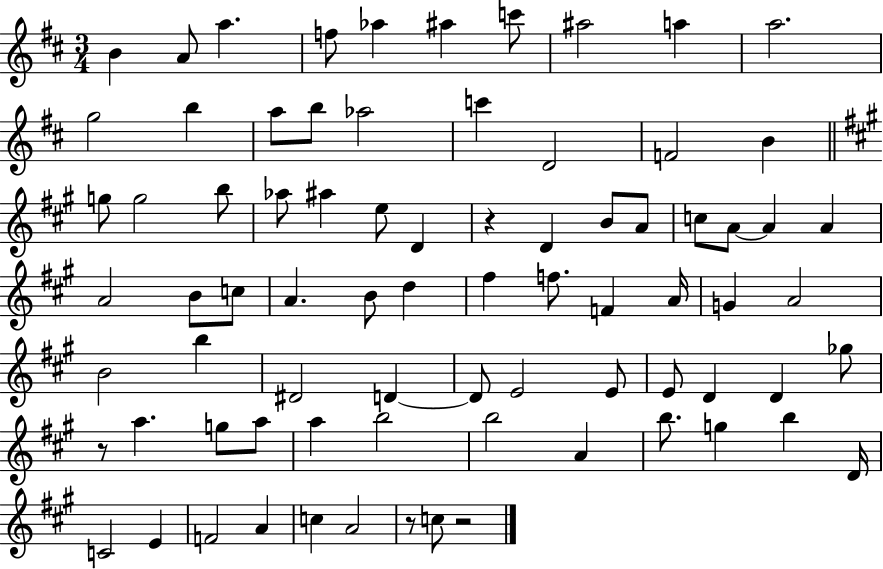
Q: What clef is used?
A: treble